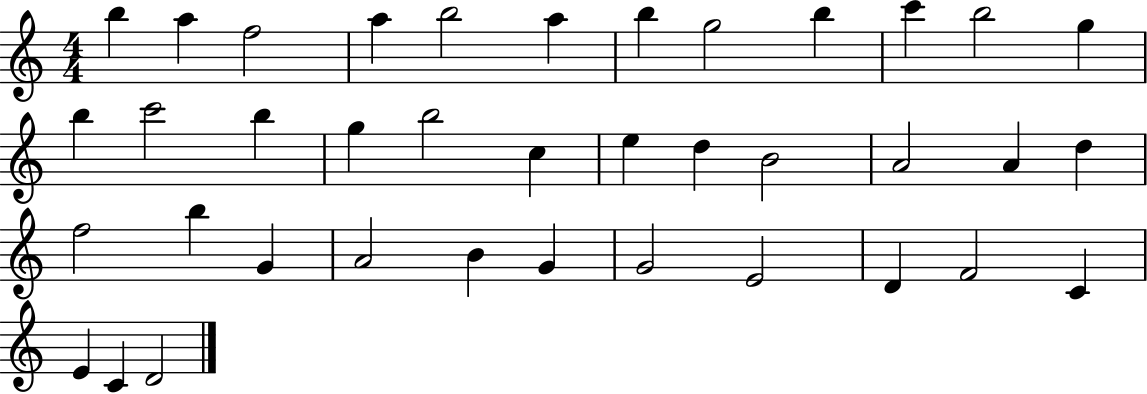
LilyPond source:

{
  \clef treble
  \numericTimeSignature
  \time 4/4
  \key c \major
  b''4 a''4 f''2 | a''4 b''2 a''4 | b''4 g''2 b''4 | c'''4 b''2 g''4 | \break b''4 c'''2 b''4 | g''4 b''2 c''4 | e''4 d''4 b'2 | a'2 a'4 d''4 | \break f''2 b''4 g'4 | a'2 b'4 g'4 | g'2 e'2 | d'4 f'2 c'4 | \break e'4 c'4 d'2 | \bar "|."
}